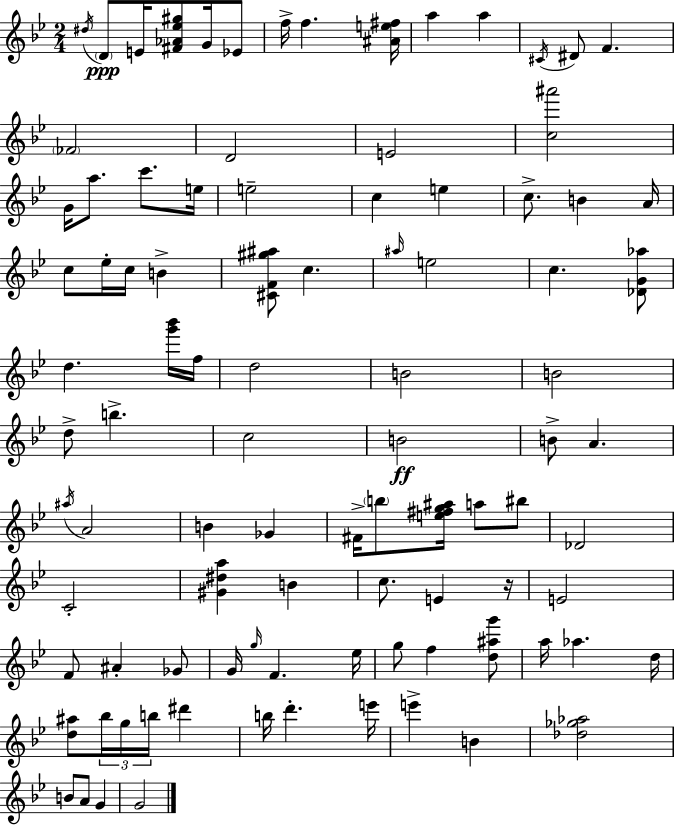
{
  \clef treble
  \numericTimeSignature
  \time 2/4
  \key bes \major
  \acciaccatura { dis''16 }\ppp \parenthesize d'8 e'16 <fis' aes' ees'' gis''>8 g'16 ees'8 | f''16-> f''4. <ais' e'' fis''>16 | a''4 a''4 | \acciaccatura { cis'16 } dis'8 f'4. | \break \parenthesize fes'2 | d'2 | e'2 | <c'' ais'''>2 | \break g'16 a''8. c'''8. e''16 | e''2-- | c''4 e''4 | c''8.-> b'4 a'16 | \break c''8 ees''16-. c''16 b'4-> | <cis' f' gis'' ais''>8 c''4. | \grace { ais''16 } e''2 | c''4. <des' g' aes''>8 | \break d''4. <g''' bes'''>16 f''16 | d''2 | b'2 | b'2 | \break d''8-> b''4.-> | c''2 | b'2\ff | b'8-> a'4. | \break \acciaccatura { ais''16 } a'2 | b'4 ges'4 | fis'16-> \parenthesize b''8 <e'' fis'' g'' ais''>16 a''8 bis''8 | des'2 | \break c'2-. | <gis' dis'' a''>4 b'4 | c''8. e'4 r16 | e'2 | \break f'8 ais'4-. ges'8 | g'16 \grace { g''16 } f'4. ees''16 | g''8 f''4 <d'' ais'' g'''>8 | a''16 aes''4. d''16 | \break <d'' ais''>8 \tuplet 3/2 { bes''16 g''16 b''16 } dis'''4 | b''16 d'''4.-. e'''16 | e'''4-> b'4 | <des'' ges'' aes''>2 | \break b'8 a'8 g'4 | g'2 | \bar "|."
}